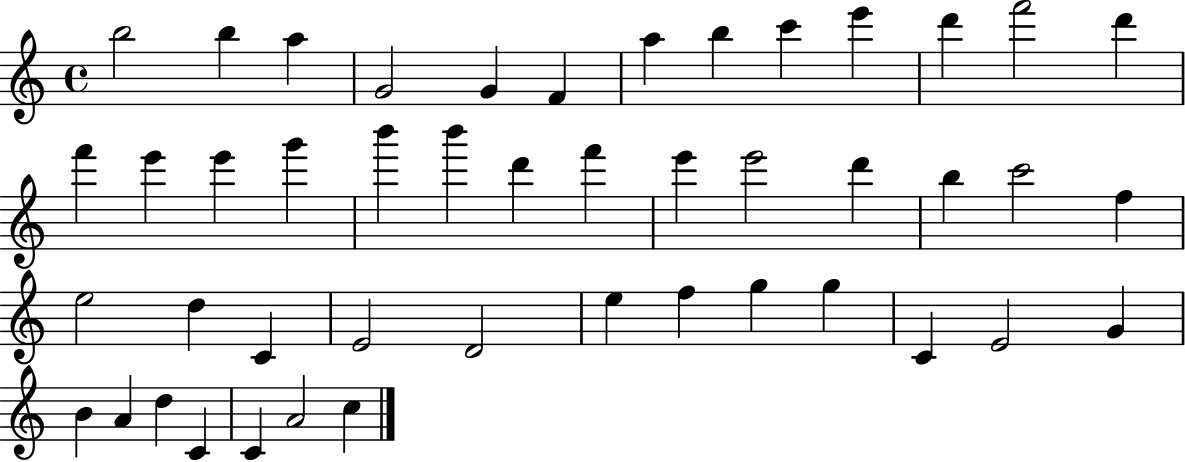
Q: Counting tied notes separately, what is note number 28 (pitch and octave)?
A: E5